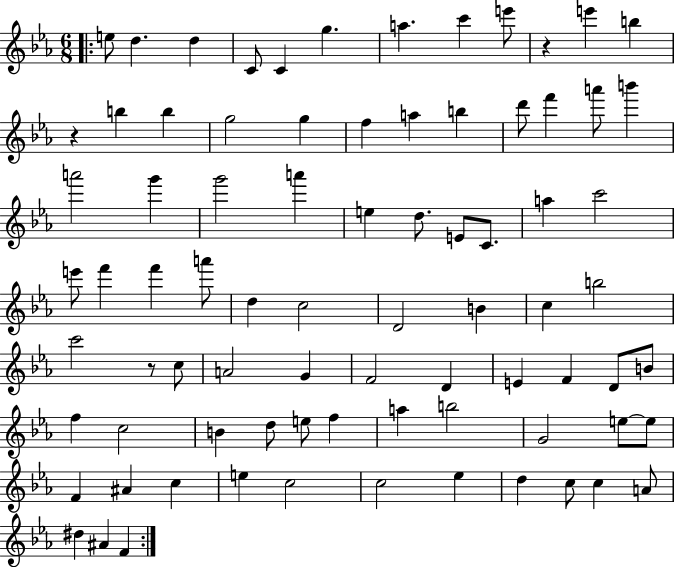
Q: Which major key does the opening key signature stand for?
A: Eb major